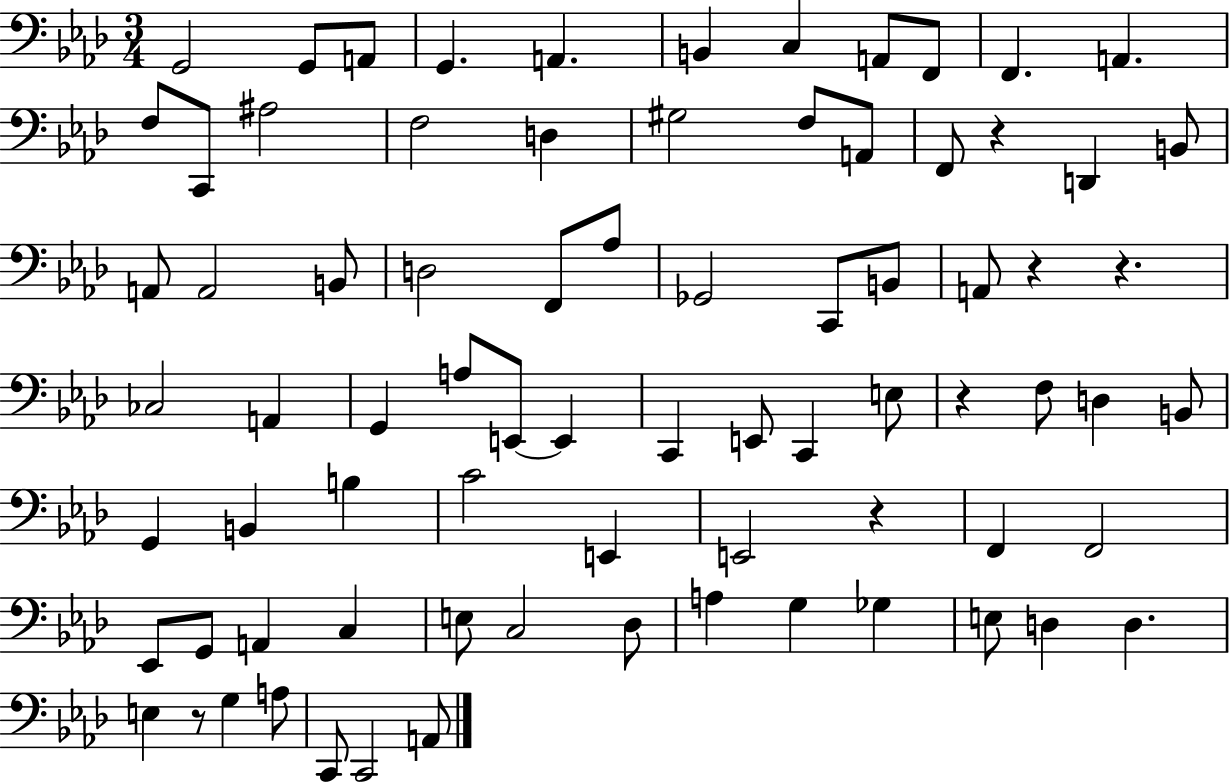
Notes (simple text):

G2/h G2/e A2/e G2/q. A2/q. B2/q C3/q A2/e F2/e F2/q. A2/q. F3/e C2/e A#3/h F3/h D3/q G#3/h F3/e A2/e F2/e R/q D2/q B2/e A2/e A2/h B2/e D3/h F2/e Ab3/e Gb2/h C2/e B2/e A2/e R/q R/q. Cb3/h A2/q G2/q A3/e E2/e E2/q C2/q E2/e C2/q E3/e R/q F3/e D3/q B2/e G2/q B2/q B3/q C4/h E2/q E2/h R/q F2/q F2/h Eb2/e G2/e A2/q C3/q E3/e C3/h Db3/e A3/q G3/q Gb3/q E3/e D3/q D3/q. E3/q R/e G3/q A3/e C2/e C2/h A2/e